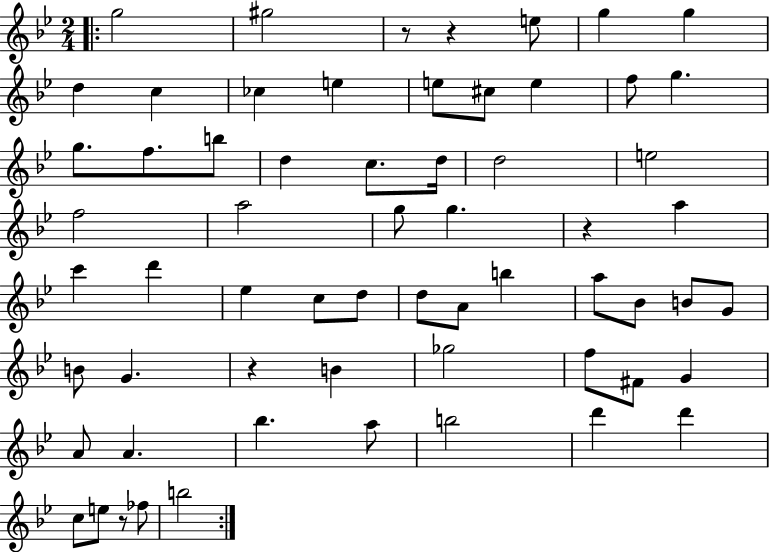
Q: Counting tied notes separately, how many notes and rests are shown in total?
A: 62